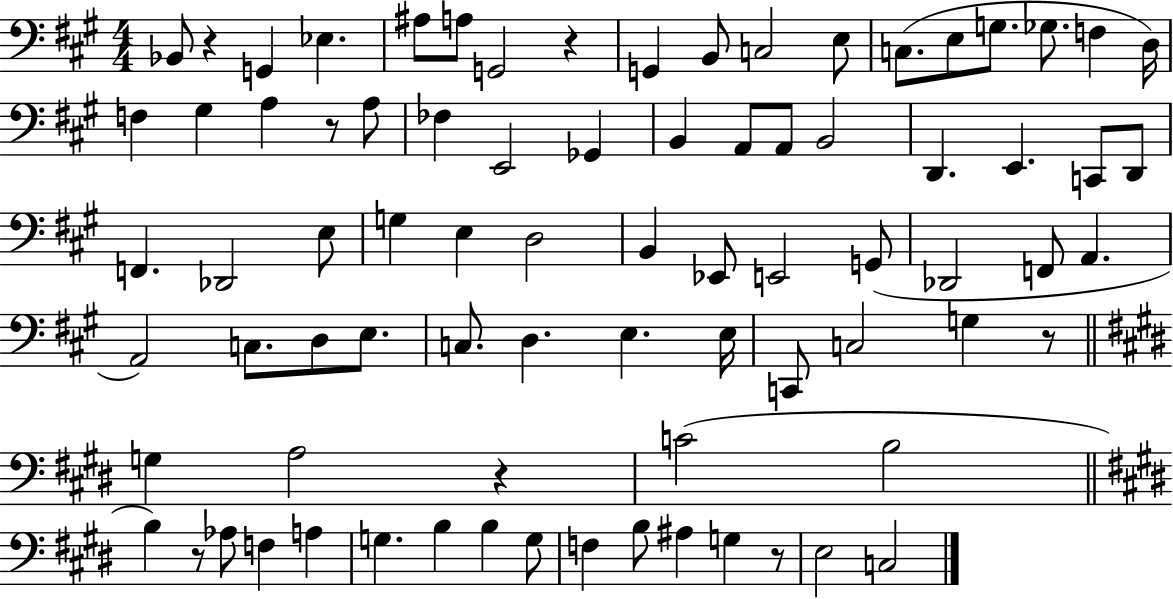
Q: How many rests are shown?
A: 7